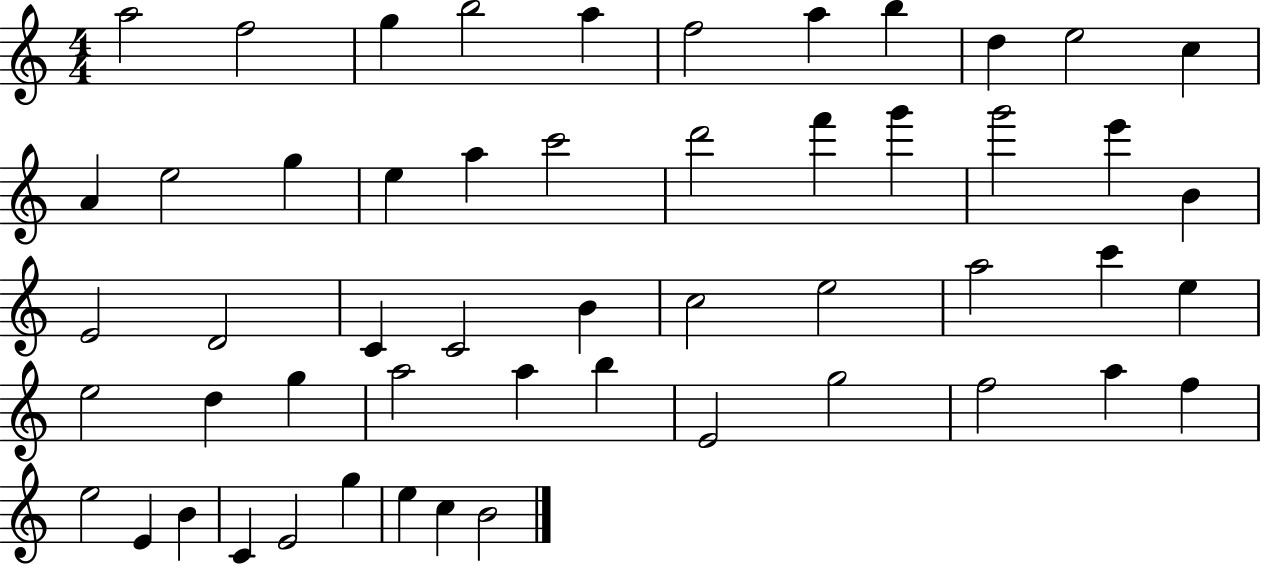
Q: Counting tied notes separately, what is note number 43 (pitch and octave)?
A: A5